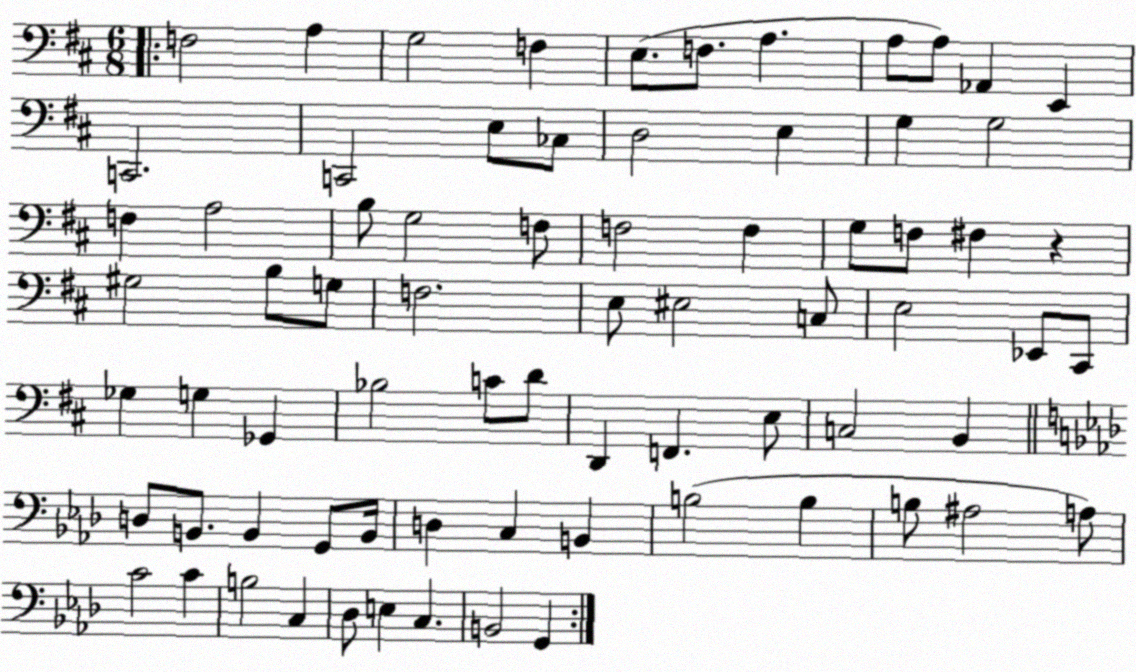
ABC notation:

X:1
T:
M:6/8
L:1/8
K:D clef=bass
|: =F,4 A,2 | G,4 =F,2 | (E,3/2 =F,3/2 A,3 | A, A,) _A,,2 E,,2 |
=C,,6 | =C,,4 E, _C, | D,4 E,2 | G,2 G,4 |
=F,2 A,4 | B, G,4 =F, | =F,4 =F,2 | G, =F, ^F,2 z2 |
^G,4 B, =G, | =F,6 | E, ^E,4 =C, | E,4 _E,, C,, |
_G,2 =G,2 _G,,2 | _B,4 =C D | D,,2 =F,,3 E, | =C,4 B,,2 ||
K:Ab clef=bass
=D, =B,,3/2 =B,,2 G,, =B,,/2 | =D,2 C,2 =B,,2 | (=B,4 =B,2 | =B, ^A,4 =A,) |
C4 C2 | =B,4 C,2 | D, =E,2 C,3 | =B,,4 G,,2 :|